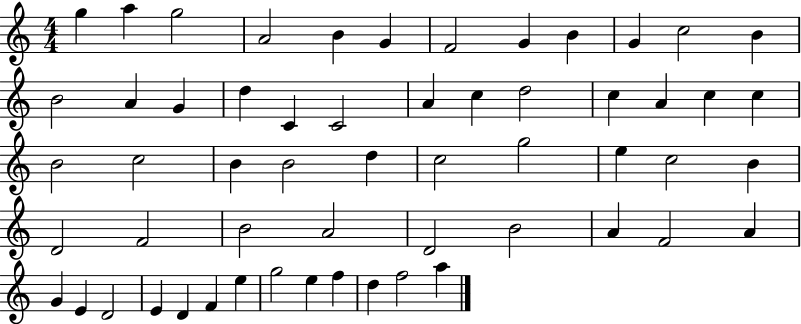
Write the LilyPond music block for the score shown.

{
  \clef treble
  \numericTimeSignature
  \time 4/4
  \key c \major
  g''4 a''4 g''2 | a'2 b'4 g'4 | f'2 g'4 b'4 | g'4 c''2 b'4 | \break b'2 a'4 g'4 | d''4 c'4 c'2 | a'4 c''4 d''2 | c''4 a'4 c''4 c''4 | \break b'2 c''2 | b'4 b'2 d''4 | c''2 g''2 | e''4 c''2 b'4 | \break d'2 f'2 | b'2 a'2 | d'2 b'2 | a'4 f'2 a'4 | \break g'4 e'4 d'2 | e'4 d'4 f'4 e''4 | g''2 e''4 f''4 | d''4 f''2 a''4 | \break \bar "|."
}